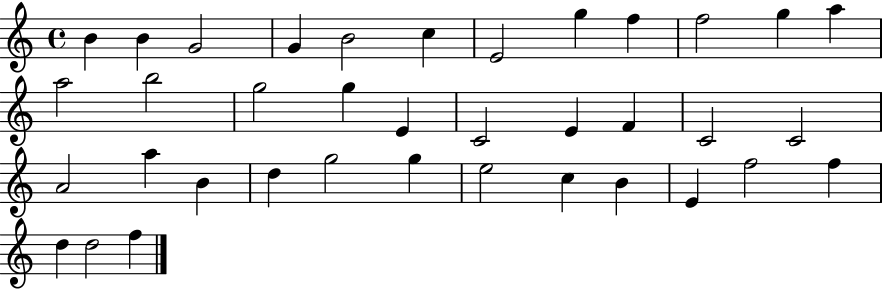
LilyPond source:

{
  \clef treble
  \time 4/4
  \defaultTimeSignature
  \key c \major
  b'4 b'4 g'2 | g'4 b'2 c''4 | e'2 g''4 f''4 | f''2 g''4 a''4 | \break a''2 b''2 | g''2 g''4 e'4 | c'2 e'4 f'4 | c'2 c'2 | \break a'2 a''4 b'4 | d''4 g''2 g''4 | e''2 c''4 b'4 | e'4 f''2 f''4 | \break d''4 d''2 f''4 | \bar "|."
}